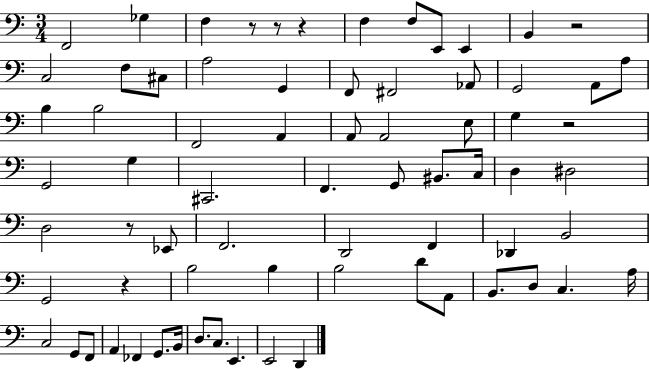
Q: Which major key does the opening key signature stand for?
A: C major